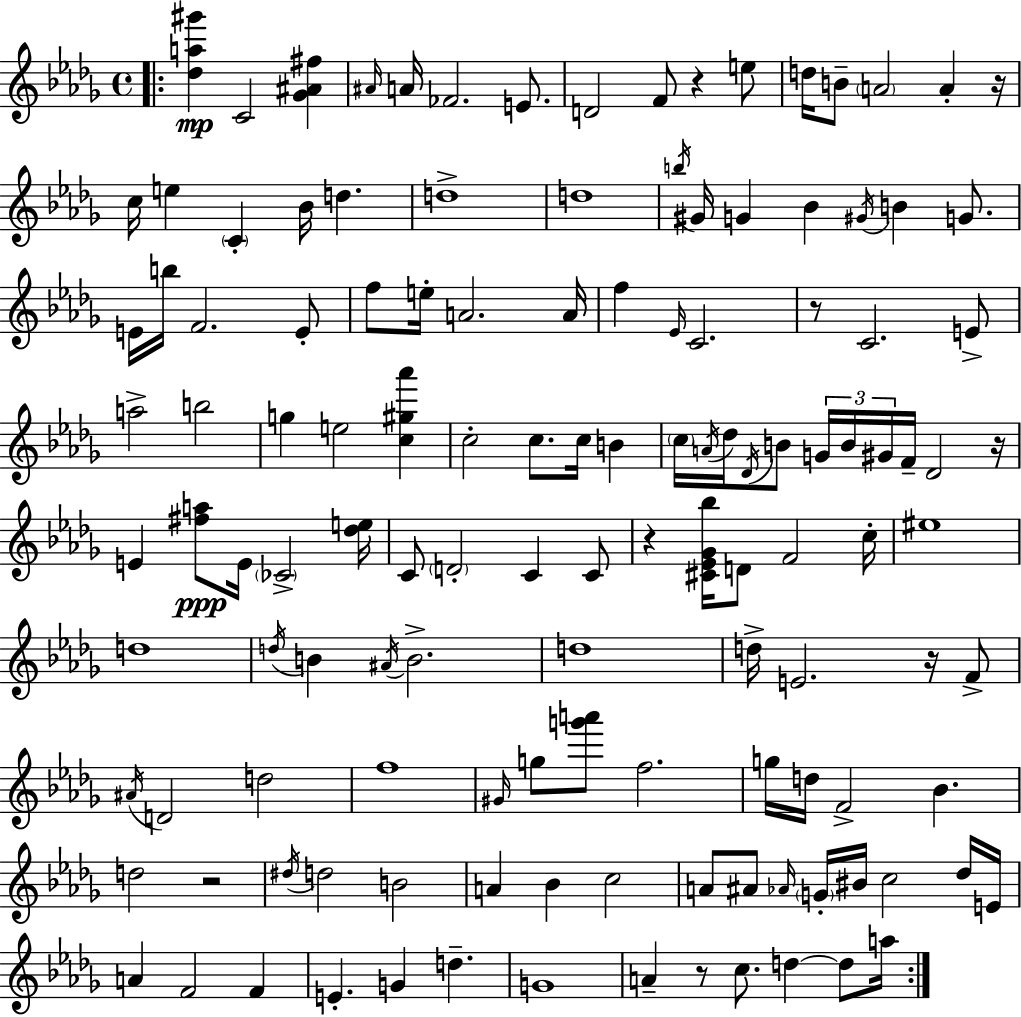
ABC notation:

X:1
T:
M:C
L:1/8
K:Bbm
|: !mp![d=a^g']2 C4 [_G^A^f]2 | {^A/2} =A/2 _F6 =E3/2 | =D4 F z2 =e | =d/2 !tenuto!=B =A4 .=A2 z/2 |
c/2 =e2 .C2 B/2 =d3 | !accent!=d8 | =d8 | {/=b/2} ^G/2 =G2 _B2 {/^G/2} =B2 =G3/2 |
=E/2 =b/2 F6 .=E | f .=e/2 =A6 =A/2 | f2 {E/2} C6 | z C6 !accent!=E |
!accent!=a4 =b4 | =g2 =e4 [c^ga']2 | .c4 c3/2 c/2 =B2 | c/2 {/=A/2} d/2 {/D/2} =B (3=G/2 =B/2 ^G/2 !tenuto!F/2 D4 z/2 |
=E2 !ppp![^f=a] =E/2 !accent!_C4 [d=e]/2 | C .=D4 C2 C | z2 [^CEGb]/2 =D F4 .=c/2 | ^e8 |
=d8 | {/=d/2} =B2 {/^A/2} !accent!=B6 | =d8 | !accent!=d/2 =E6 z/2 !accent!F |
{/^A/2} =D4 =d4 | f8 | {^G/2} =g [=g'=a'] f6 | =g/2 =d/2 !accent!F4 B3 |
=d4 z4 | {/^d/2} =d4 =B4 | =A2 B2 c4 | =A ^A {_A/2} .=G/2 ^B/2 c4 d/2 =E/2 |
=A2 F4 F2 | .=E3 =G2 !tenuto!=d3 | =G8 | !tenuto!=A2 z c3/2 =d2- =d =a/2 :|